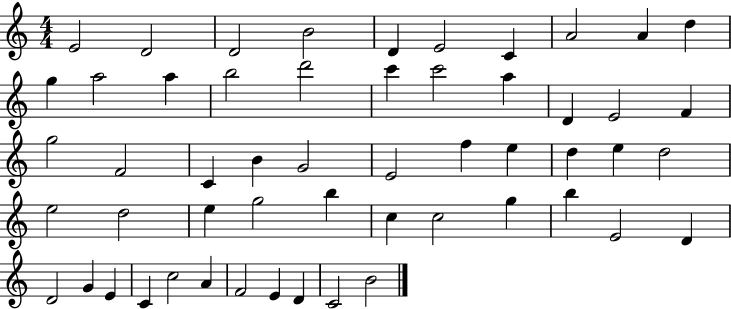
E4/h D4/h D4/h B4/h D4/q E4/h C4/q A4/h A4/q D5/q G5/q A5/h A5/q B5/h D6/h C6/q C6/h A5/q D4/q E4/h F4/q G5/h F4/h C4/q B4/q G4/h E4/h F5/q E5/q D5/q E5/q D5/h E5/h D5/h E5/q G5/h B5/q C5/q C5/h G5/q B5/q E4/h D4/q D4/h G4/q E4/q C4/q C5/h A4/q F4/h E4/q D4/q C4/h B4/h